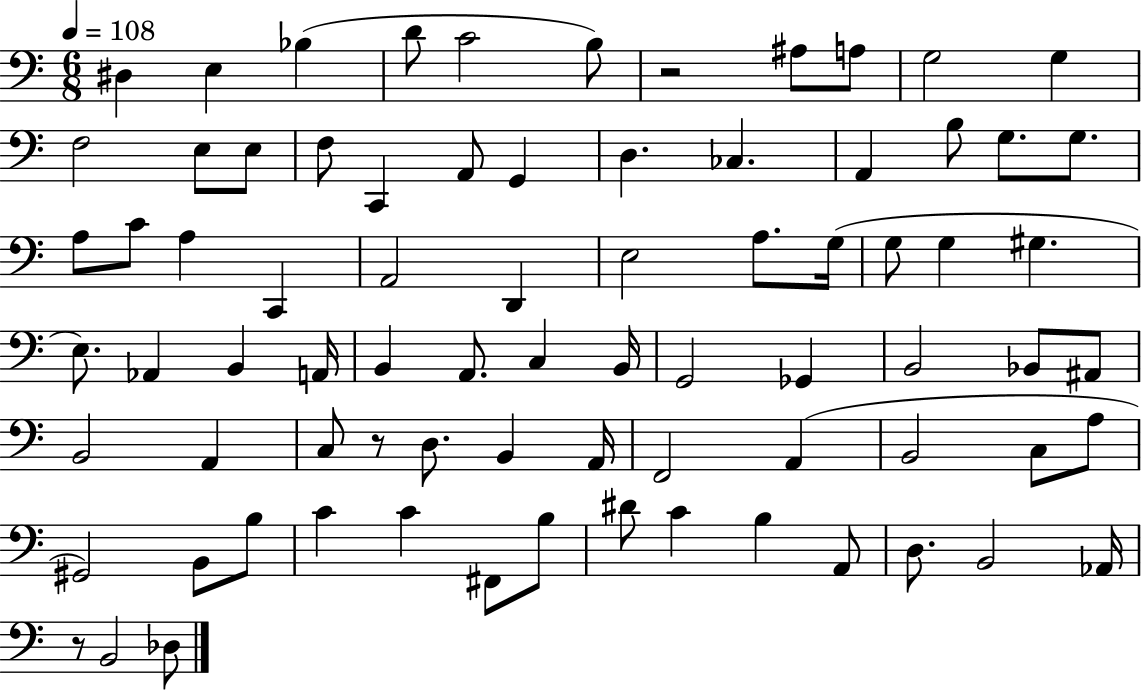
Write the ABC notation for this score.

X:1
T:
M:6/8
L:1/8
Q:1/4=108
K:C clef=bass
^D,2 E,2 (_B,2 | D C4 B,) | z4 ^A, =A, | G,4 G,2 |
F,4 E, E, | F, C,,2 A,, G,,2 | D,3 _C,3 | A,,2 B, G,3/2 G,3/2 |
A, C A,2 C,,2 | A,,4 D,,2 | E,4 A,3/2 (G,/2 | G, G,2 ^G,3 |
E,3/2) _A,,2 B,,2 =A,,/2 | B,,2 A,,3/2 C,2 B,,/2 | G,,4 _G,,2 | B,,4 _B,, ^A,, |
B,,4 A,,2 | C, z D,3/2 B,,2 A,,/2 | F,,4 (A,,2 | B,,4 C, A, |
^G,,4) B,, B, | C2 C2 ^F,, B, | ^D C2 B,2 A,, | D,3/2 B,,4 _A,,/2 |
z B,,4 _D, |]